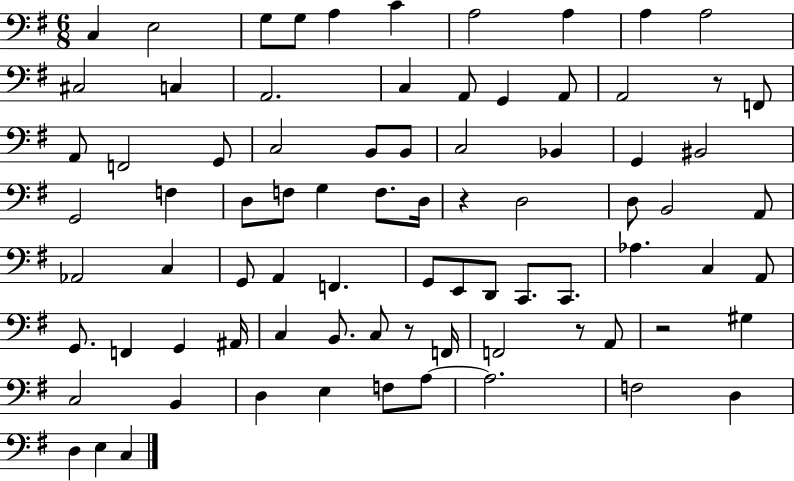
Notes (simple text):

C3/q E3/h G3/e G3/e A3/q C4/q A3/h A3/q A3/q A3/h C#3/h C3/q A2/h. C3/q A2/e G2/q A2/e A2/h R/e F2/e A2/e F2/h G2/e C3/h B2/e B2/e C3/h Bb2/q G2/q B#2/h G2/h F3/q D3/e F3/e G3/q F3/e. D3/s R/q D3/h D3/e B2/h A2/e Ab2/h C3/q G2/e A2/q F2/q. G2/e E2/e D2/e C2/e. C2/e. Ab3/q. C3/q A2/e G2/e. F2/q G2/q A#2/s C3/q B2/e. C3/e R/e F2/s F2/h R/e A2/e R/h G#3/q C3/h B2/q D3/q E3/q F3/e A3/e A3/h. F3/h D3/q D3/q E3/q C3/q